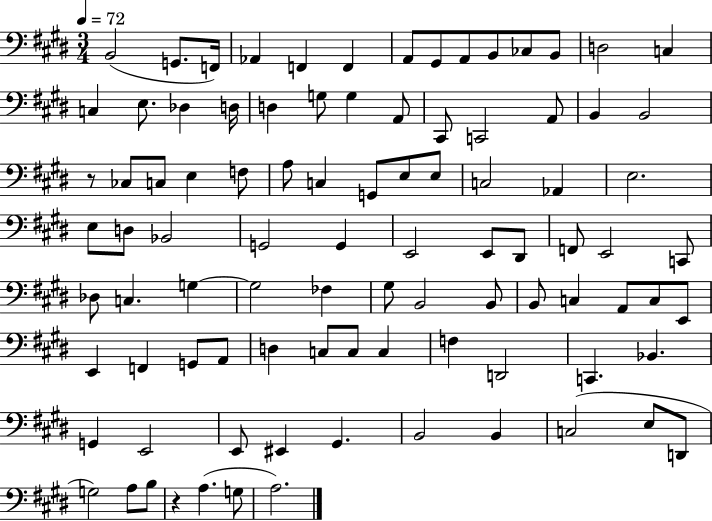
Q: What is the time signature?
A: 3/4